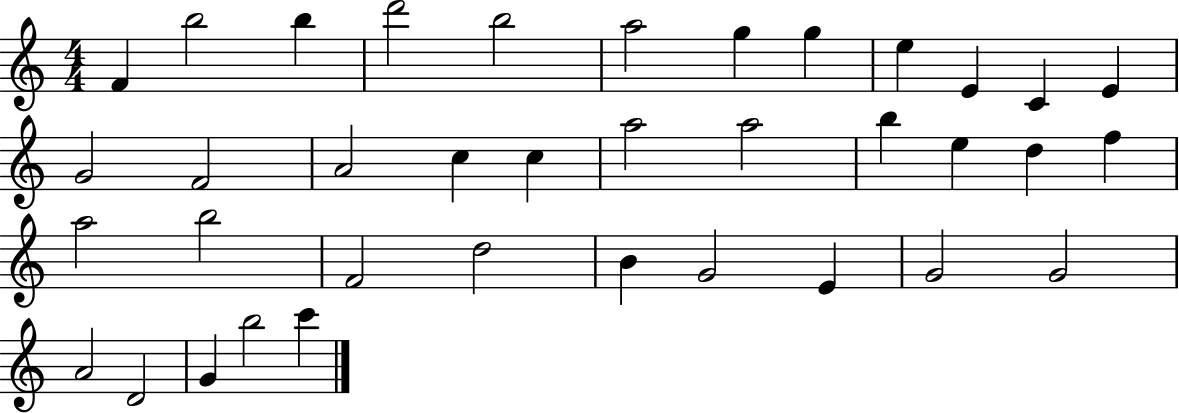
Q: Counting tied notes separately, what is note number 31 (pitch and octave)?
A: G4